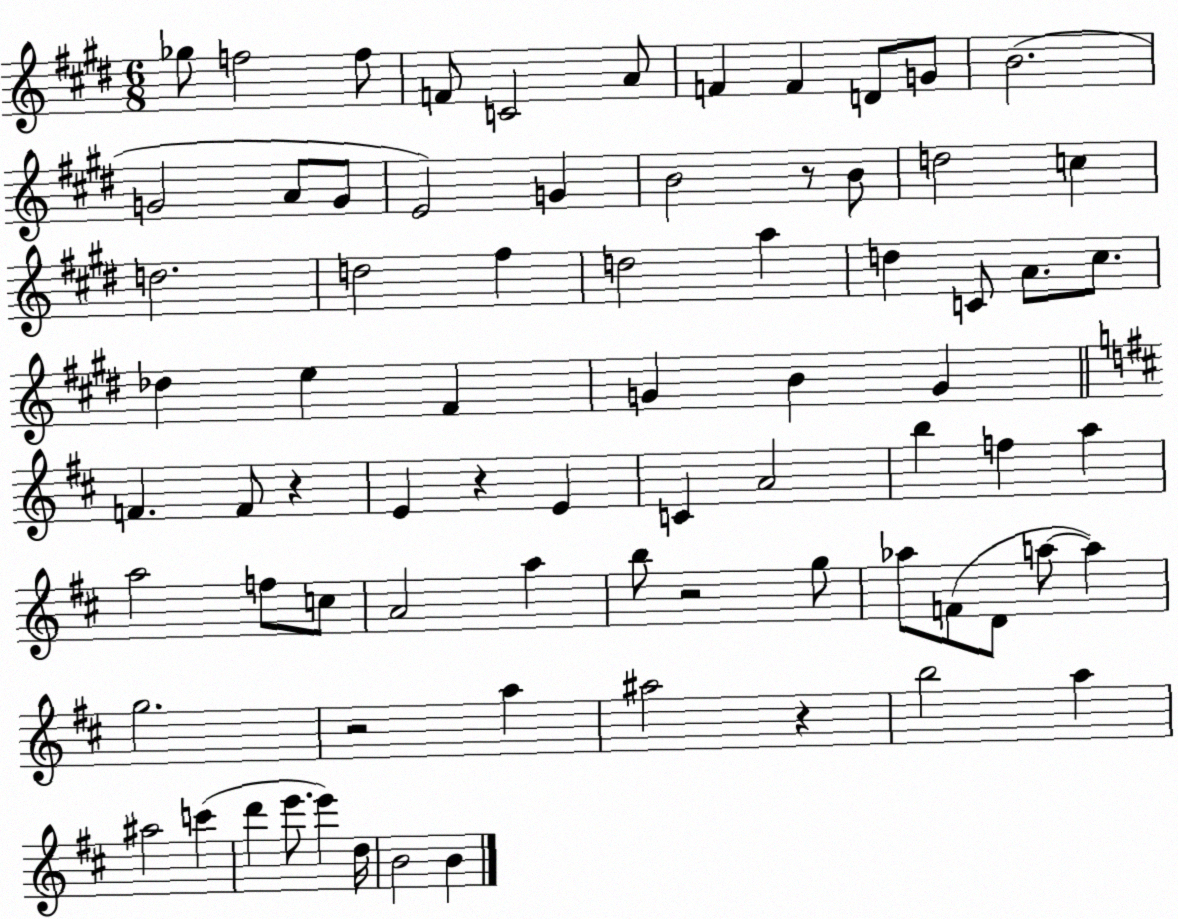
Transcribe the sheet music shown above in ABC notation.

X:1
T:
M:6/8
L:1/8
K:E
_g =f4 =f | =F =C4 A | =F2 =F2 =D =G | (B6 |
=G4 A =G | E4) =G2 | B4 z B | =d4 =c2 |
=d6 | =d4 f2 | =d4 a2 | =d2 =C A3/2 ^c3/2 |
_d2 e2 F2 | =G2 B2 =G2 ||
K:D
=F3 =F z2 | E2 z2 E2 | =C2 A4 | b2 =f2 a2 |
a4 =f =c | A4 a2 | b z4 g | _a (=F D =a- =a2) |
g6 | z4 a2 | ^a4 z2 | b4 a2 |
^a4 (=c'2 | d'2 e'3/2 e'2) d/2 | B4 B2 |]